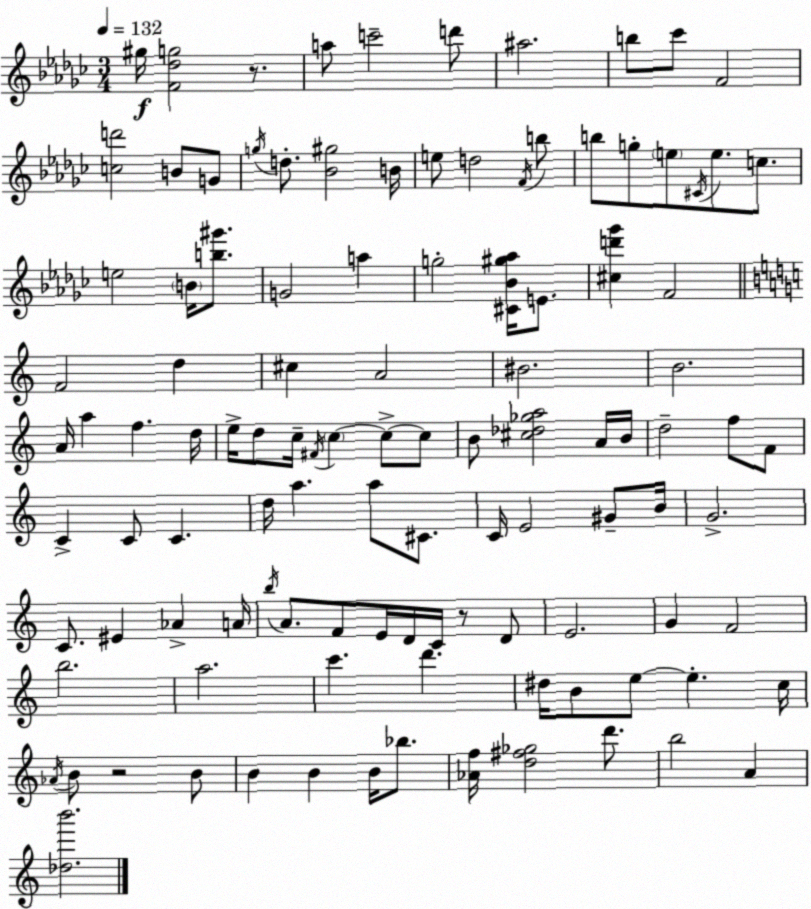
X:1
T:
M:3/4
L:1/8
Q:1/4=132
K:Ebm
!f!^g/2 [Fd=g]4 z3/2 | =a !tenuto!=c'4 =d' | ^a6 | =b c' F4 |
[=c=d']4 =B =G | {/=g/2} .=d3/2 [B^g]4 =B/2 | =e =d4 {/F/2} =b | =b .=g =e {/^C/2} =e3/2 =c3/2 |
=e4 =B/2 [=b^g']3/2 | =G4 =a2 | .=g4 [^CB^ga]/2 =E3/2 | [^c=d'g']2 F4 ||
K:Am
F4 d2 | ^c2 A4 | ^B6 | B6 |
A/2 a2 f3 d/2 | !accent!e/2 d !tenuto!c/2 {/^F/2} c2- !accent!c- c | B [^c_d_ga]4 A/2 B/2 | !tenuto!d4 f F |
!accent!C2 C C3 | d/2 a3 a ^C3/2 | C/2 E4 !tenuto!^G B/2 | !accent!G6 |
C3/2 ^E2 !accent!_A2 =A/2 | {/b/2} A3/2 F E/2 D/2 C/2 z D | E6 | G2 F4 |
b6 | a6 | c'3 d'3 | ^d/2 B e- .e3 c/2 |
{/_A/2} B z4 B | B2 B2 B/2 _b3/2 | [_Af]/2 [d^f_g]4 d'3/2 | b4 A2 |
[_db']6 |]